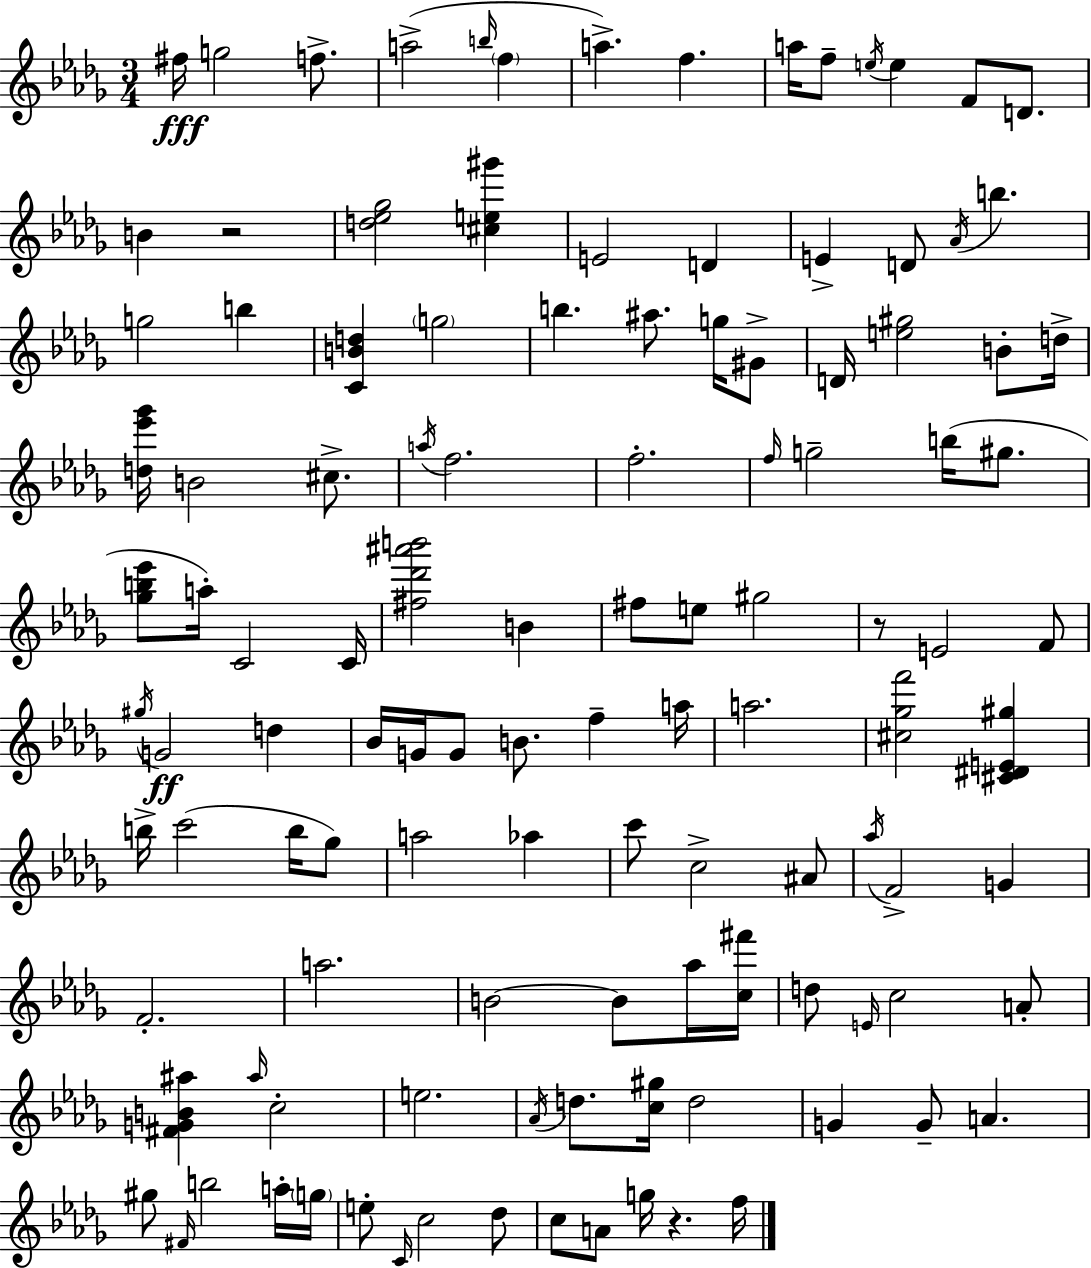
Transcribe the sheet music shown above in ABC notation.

X:1
T:
M:3/4
L:1/8
K:Bbm
!fff!^f/2 =g4 !accent!=f3/2 | (!accent!=a4 {=b/2} f2 | !accent!=a3) f3 | =a/2 !tenuto!f {/=e/2} =e2 F =D3/2 |
=B2 z4 | [=deg]4 [^c=e^g']2 | =E4 =D2 | !accent!=E2 =D {/A/2} =b3 |
=g4 =b2 | [C=B=d]2 =g4 | =b3 ^a3/2 =g/2 !accent!^G | =D/2 [=e^g]4 .=B !accent!=d/2 |
[=de'g']/2 =B4 !accent!^c3/2 | {/=a/2} f6 | .f6 | {f/2} !tenuto!=g4 (=b/2 ^g3/2 |
[g=be'] .=a/2) C4 C/2 | [^fd'^a'=b']4 =B2 | ^f =e ^g4 | z =E4 F |
{/^g/2} !ff!=G4 =d2 | B/2 =G/2 =G =B3/2 !tenuto!f2 =a/2 | =a6 | [^cgf']4 [^C^D=E^g]2 |
!accent!=b/2 (c'4 =b/2 g) | =a4 _a2 | c' !accent!c4 ^A | {/a/2} !accent!F4 =G2 |
.F6 | =a6 | =B4- =B a/2 [c^f']/2 | =d {=E/2} c4 .=A |
[^F=G=B^a]2 {^a/2} .c4 | =e6 | {/A/2} =d3/2 [c^g]/2 =d4 | =G2 !tenuto!=G =A3 |
^g {^F/2} =b4 .=a/2 =g/2 | .=e {C/2} c4 d | c =A =g/2 z3 f/2 |]